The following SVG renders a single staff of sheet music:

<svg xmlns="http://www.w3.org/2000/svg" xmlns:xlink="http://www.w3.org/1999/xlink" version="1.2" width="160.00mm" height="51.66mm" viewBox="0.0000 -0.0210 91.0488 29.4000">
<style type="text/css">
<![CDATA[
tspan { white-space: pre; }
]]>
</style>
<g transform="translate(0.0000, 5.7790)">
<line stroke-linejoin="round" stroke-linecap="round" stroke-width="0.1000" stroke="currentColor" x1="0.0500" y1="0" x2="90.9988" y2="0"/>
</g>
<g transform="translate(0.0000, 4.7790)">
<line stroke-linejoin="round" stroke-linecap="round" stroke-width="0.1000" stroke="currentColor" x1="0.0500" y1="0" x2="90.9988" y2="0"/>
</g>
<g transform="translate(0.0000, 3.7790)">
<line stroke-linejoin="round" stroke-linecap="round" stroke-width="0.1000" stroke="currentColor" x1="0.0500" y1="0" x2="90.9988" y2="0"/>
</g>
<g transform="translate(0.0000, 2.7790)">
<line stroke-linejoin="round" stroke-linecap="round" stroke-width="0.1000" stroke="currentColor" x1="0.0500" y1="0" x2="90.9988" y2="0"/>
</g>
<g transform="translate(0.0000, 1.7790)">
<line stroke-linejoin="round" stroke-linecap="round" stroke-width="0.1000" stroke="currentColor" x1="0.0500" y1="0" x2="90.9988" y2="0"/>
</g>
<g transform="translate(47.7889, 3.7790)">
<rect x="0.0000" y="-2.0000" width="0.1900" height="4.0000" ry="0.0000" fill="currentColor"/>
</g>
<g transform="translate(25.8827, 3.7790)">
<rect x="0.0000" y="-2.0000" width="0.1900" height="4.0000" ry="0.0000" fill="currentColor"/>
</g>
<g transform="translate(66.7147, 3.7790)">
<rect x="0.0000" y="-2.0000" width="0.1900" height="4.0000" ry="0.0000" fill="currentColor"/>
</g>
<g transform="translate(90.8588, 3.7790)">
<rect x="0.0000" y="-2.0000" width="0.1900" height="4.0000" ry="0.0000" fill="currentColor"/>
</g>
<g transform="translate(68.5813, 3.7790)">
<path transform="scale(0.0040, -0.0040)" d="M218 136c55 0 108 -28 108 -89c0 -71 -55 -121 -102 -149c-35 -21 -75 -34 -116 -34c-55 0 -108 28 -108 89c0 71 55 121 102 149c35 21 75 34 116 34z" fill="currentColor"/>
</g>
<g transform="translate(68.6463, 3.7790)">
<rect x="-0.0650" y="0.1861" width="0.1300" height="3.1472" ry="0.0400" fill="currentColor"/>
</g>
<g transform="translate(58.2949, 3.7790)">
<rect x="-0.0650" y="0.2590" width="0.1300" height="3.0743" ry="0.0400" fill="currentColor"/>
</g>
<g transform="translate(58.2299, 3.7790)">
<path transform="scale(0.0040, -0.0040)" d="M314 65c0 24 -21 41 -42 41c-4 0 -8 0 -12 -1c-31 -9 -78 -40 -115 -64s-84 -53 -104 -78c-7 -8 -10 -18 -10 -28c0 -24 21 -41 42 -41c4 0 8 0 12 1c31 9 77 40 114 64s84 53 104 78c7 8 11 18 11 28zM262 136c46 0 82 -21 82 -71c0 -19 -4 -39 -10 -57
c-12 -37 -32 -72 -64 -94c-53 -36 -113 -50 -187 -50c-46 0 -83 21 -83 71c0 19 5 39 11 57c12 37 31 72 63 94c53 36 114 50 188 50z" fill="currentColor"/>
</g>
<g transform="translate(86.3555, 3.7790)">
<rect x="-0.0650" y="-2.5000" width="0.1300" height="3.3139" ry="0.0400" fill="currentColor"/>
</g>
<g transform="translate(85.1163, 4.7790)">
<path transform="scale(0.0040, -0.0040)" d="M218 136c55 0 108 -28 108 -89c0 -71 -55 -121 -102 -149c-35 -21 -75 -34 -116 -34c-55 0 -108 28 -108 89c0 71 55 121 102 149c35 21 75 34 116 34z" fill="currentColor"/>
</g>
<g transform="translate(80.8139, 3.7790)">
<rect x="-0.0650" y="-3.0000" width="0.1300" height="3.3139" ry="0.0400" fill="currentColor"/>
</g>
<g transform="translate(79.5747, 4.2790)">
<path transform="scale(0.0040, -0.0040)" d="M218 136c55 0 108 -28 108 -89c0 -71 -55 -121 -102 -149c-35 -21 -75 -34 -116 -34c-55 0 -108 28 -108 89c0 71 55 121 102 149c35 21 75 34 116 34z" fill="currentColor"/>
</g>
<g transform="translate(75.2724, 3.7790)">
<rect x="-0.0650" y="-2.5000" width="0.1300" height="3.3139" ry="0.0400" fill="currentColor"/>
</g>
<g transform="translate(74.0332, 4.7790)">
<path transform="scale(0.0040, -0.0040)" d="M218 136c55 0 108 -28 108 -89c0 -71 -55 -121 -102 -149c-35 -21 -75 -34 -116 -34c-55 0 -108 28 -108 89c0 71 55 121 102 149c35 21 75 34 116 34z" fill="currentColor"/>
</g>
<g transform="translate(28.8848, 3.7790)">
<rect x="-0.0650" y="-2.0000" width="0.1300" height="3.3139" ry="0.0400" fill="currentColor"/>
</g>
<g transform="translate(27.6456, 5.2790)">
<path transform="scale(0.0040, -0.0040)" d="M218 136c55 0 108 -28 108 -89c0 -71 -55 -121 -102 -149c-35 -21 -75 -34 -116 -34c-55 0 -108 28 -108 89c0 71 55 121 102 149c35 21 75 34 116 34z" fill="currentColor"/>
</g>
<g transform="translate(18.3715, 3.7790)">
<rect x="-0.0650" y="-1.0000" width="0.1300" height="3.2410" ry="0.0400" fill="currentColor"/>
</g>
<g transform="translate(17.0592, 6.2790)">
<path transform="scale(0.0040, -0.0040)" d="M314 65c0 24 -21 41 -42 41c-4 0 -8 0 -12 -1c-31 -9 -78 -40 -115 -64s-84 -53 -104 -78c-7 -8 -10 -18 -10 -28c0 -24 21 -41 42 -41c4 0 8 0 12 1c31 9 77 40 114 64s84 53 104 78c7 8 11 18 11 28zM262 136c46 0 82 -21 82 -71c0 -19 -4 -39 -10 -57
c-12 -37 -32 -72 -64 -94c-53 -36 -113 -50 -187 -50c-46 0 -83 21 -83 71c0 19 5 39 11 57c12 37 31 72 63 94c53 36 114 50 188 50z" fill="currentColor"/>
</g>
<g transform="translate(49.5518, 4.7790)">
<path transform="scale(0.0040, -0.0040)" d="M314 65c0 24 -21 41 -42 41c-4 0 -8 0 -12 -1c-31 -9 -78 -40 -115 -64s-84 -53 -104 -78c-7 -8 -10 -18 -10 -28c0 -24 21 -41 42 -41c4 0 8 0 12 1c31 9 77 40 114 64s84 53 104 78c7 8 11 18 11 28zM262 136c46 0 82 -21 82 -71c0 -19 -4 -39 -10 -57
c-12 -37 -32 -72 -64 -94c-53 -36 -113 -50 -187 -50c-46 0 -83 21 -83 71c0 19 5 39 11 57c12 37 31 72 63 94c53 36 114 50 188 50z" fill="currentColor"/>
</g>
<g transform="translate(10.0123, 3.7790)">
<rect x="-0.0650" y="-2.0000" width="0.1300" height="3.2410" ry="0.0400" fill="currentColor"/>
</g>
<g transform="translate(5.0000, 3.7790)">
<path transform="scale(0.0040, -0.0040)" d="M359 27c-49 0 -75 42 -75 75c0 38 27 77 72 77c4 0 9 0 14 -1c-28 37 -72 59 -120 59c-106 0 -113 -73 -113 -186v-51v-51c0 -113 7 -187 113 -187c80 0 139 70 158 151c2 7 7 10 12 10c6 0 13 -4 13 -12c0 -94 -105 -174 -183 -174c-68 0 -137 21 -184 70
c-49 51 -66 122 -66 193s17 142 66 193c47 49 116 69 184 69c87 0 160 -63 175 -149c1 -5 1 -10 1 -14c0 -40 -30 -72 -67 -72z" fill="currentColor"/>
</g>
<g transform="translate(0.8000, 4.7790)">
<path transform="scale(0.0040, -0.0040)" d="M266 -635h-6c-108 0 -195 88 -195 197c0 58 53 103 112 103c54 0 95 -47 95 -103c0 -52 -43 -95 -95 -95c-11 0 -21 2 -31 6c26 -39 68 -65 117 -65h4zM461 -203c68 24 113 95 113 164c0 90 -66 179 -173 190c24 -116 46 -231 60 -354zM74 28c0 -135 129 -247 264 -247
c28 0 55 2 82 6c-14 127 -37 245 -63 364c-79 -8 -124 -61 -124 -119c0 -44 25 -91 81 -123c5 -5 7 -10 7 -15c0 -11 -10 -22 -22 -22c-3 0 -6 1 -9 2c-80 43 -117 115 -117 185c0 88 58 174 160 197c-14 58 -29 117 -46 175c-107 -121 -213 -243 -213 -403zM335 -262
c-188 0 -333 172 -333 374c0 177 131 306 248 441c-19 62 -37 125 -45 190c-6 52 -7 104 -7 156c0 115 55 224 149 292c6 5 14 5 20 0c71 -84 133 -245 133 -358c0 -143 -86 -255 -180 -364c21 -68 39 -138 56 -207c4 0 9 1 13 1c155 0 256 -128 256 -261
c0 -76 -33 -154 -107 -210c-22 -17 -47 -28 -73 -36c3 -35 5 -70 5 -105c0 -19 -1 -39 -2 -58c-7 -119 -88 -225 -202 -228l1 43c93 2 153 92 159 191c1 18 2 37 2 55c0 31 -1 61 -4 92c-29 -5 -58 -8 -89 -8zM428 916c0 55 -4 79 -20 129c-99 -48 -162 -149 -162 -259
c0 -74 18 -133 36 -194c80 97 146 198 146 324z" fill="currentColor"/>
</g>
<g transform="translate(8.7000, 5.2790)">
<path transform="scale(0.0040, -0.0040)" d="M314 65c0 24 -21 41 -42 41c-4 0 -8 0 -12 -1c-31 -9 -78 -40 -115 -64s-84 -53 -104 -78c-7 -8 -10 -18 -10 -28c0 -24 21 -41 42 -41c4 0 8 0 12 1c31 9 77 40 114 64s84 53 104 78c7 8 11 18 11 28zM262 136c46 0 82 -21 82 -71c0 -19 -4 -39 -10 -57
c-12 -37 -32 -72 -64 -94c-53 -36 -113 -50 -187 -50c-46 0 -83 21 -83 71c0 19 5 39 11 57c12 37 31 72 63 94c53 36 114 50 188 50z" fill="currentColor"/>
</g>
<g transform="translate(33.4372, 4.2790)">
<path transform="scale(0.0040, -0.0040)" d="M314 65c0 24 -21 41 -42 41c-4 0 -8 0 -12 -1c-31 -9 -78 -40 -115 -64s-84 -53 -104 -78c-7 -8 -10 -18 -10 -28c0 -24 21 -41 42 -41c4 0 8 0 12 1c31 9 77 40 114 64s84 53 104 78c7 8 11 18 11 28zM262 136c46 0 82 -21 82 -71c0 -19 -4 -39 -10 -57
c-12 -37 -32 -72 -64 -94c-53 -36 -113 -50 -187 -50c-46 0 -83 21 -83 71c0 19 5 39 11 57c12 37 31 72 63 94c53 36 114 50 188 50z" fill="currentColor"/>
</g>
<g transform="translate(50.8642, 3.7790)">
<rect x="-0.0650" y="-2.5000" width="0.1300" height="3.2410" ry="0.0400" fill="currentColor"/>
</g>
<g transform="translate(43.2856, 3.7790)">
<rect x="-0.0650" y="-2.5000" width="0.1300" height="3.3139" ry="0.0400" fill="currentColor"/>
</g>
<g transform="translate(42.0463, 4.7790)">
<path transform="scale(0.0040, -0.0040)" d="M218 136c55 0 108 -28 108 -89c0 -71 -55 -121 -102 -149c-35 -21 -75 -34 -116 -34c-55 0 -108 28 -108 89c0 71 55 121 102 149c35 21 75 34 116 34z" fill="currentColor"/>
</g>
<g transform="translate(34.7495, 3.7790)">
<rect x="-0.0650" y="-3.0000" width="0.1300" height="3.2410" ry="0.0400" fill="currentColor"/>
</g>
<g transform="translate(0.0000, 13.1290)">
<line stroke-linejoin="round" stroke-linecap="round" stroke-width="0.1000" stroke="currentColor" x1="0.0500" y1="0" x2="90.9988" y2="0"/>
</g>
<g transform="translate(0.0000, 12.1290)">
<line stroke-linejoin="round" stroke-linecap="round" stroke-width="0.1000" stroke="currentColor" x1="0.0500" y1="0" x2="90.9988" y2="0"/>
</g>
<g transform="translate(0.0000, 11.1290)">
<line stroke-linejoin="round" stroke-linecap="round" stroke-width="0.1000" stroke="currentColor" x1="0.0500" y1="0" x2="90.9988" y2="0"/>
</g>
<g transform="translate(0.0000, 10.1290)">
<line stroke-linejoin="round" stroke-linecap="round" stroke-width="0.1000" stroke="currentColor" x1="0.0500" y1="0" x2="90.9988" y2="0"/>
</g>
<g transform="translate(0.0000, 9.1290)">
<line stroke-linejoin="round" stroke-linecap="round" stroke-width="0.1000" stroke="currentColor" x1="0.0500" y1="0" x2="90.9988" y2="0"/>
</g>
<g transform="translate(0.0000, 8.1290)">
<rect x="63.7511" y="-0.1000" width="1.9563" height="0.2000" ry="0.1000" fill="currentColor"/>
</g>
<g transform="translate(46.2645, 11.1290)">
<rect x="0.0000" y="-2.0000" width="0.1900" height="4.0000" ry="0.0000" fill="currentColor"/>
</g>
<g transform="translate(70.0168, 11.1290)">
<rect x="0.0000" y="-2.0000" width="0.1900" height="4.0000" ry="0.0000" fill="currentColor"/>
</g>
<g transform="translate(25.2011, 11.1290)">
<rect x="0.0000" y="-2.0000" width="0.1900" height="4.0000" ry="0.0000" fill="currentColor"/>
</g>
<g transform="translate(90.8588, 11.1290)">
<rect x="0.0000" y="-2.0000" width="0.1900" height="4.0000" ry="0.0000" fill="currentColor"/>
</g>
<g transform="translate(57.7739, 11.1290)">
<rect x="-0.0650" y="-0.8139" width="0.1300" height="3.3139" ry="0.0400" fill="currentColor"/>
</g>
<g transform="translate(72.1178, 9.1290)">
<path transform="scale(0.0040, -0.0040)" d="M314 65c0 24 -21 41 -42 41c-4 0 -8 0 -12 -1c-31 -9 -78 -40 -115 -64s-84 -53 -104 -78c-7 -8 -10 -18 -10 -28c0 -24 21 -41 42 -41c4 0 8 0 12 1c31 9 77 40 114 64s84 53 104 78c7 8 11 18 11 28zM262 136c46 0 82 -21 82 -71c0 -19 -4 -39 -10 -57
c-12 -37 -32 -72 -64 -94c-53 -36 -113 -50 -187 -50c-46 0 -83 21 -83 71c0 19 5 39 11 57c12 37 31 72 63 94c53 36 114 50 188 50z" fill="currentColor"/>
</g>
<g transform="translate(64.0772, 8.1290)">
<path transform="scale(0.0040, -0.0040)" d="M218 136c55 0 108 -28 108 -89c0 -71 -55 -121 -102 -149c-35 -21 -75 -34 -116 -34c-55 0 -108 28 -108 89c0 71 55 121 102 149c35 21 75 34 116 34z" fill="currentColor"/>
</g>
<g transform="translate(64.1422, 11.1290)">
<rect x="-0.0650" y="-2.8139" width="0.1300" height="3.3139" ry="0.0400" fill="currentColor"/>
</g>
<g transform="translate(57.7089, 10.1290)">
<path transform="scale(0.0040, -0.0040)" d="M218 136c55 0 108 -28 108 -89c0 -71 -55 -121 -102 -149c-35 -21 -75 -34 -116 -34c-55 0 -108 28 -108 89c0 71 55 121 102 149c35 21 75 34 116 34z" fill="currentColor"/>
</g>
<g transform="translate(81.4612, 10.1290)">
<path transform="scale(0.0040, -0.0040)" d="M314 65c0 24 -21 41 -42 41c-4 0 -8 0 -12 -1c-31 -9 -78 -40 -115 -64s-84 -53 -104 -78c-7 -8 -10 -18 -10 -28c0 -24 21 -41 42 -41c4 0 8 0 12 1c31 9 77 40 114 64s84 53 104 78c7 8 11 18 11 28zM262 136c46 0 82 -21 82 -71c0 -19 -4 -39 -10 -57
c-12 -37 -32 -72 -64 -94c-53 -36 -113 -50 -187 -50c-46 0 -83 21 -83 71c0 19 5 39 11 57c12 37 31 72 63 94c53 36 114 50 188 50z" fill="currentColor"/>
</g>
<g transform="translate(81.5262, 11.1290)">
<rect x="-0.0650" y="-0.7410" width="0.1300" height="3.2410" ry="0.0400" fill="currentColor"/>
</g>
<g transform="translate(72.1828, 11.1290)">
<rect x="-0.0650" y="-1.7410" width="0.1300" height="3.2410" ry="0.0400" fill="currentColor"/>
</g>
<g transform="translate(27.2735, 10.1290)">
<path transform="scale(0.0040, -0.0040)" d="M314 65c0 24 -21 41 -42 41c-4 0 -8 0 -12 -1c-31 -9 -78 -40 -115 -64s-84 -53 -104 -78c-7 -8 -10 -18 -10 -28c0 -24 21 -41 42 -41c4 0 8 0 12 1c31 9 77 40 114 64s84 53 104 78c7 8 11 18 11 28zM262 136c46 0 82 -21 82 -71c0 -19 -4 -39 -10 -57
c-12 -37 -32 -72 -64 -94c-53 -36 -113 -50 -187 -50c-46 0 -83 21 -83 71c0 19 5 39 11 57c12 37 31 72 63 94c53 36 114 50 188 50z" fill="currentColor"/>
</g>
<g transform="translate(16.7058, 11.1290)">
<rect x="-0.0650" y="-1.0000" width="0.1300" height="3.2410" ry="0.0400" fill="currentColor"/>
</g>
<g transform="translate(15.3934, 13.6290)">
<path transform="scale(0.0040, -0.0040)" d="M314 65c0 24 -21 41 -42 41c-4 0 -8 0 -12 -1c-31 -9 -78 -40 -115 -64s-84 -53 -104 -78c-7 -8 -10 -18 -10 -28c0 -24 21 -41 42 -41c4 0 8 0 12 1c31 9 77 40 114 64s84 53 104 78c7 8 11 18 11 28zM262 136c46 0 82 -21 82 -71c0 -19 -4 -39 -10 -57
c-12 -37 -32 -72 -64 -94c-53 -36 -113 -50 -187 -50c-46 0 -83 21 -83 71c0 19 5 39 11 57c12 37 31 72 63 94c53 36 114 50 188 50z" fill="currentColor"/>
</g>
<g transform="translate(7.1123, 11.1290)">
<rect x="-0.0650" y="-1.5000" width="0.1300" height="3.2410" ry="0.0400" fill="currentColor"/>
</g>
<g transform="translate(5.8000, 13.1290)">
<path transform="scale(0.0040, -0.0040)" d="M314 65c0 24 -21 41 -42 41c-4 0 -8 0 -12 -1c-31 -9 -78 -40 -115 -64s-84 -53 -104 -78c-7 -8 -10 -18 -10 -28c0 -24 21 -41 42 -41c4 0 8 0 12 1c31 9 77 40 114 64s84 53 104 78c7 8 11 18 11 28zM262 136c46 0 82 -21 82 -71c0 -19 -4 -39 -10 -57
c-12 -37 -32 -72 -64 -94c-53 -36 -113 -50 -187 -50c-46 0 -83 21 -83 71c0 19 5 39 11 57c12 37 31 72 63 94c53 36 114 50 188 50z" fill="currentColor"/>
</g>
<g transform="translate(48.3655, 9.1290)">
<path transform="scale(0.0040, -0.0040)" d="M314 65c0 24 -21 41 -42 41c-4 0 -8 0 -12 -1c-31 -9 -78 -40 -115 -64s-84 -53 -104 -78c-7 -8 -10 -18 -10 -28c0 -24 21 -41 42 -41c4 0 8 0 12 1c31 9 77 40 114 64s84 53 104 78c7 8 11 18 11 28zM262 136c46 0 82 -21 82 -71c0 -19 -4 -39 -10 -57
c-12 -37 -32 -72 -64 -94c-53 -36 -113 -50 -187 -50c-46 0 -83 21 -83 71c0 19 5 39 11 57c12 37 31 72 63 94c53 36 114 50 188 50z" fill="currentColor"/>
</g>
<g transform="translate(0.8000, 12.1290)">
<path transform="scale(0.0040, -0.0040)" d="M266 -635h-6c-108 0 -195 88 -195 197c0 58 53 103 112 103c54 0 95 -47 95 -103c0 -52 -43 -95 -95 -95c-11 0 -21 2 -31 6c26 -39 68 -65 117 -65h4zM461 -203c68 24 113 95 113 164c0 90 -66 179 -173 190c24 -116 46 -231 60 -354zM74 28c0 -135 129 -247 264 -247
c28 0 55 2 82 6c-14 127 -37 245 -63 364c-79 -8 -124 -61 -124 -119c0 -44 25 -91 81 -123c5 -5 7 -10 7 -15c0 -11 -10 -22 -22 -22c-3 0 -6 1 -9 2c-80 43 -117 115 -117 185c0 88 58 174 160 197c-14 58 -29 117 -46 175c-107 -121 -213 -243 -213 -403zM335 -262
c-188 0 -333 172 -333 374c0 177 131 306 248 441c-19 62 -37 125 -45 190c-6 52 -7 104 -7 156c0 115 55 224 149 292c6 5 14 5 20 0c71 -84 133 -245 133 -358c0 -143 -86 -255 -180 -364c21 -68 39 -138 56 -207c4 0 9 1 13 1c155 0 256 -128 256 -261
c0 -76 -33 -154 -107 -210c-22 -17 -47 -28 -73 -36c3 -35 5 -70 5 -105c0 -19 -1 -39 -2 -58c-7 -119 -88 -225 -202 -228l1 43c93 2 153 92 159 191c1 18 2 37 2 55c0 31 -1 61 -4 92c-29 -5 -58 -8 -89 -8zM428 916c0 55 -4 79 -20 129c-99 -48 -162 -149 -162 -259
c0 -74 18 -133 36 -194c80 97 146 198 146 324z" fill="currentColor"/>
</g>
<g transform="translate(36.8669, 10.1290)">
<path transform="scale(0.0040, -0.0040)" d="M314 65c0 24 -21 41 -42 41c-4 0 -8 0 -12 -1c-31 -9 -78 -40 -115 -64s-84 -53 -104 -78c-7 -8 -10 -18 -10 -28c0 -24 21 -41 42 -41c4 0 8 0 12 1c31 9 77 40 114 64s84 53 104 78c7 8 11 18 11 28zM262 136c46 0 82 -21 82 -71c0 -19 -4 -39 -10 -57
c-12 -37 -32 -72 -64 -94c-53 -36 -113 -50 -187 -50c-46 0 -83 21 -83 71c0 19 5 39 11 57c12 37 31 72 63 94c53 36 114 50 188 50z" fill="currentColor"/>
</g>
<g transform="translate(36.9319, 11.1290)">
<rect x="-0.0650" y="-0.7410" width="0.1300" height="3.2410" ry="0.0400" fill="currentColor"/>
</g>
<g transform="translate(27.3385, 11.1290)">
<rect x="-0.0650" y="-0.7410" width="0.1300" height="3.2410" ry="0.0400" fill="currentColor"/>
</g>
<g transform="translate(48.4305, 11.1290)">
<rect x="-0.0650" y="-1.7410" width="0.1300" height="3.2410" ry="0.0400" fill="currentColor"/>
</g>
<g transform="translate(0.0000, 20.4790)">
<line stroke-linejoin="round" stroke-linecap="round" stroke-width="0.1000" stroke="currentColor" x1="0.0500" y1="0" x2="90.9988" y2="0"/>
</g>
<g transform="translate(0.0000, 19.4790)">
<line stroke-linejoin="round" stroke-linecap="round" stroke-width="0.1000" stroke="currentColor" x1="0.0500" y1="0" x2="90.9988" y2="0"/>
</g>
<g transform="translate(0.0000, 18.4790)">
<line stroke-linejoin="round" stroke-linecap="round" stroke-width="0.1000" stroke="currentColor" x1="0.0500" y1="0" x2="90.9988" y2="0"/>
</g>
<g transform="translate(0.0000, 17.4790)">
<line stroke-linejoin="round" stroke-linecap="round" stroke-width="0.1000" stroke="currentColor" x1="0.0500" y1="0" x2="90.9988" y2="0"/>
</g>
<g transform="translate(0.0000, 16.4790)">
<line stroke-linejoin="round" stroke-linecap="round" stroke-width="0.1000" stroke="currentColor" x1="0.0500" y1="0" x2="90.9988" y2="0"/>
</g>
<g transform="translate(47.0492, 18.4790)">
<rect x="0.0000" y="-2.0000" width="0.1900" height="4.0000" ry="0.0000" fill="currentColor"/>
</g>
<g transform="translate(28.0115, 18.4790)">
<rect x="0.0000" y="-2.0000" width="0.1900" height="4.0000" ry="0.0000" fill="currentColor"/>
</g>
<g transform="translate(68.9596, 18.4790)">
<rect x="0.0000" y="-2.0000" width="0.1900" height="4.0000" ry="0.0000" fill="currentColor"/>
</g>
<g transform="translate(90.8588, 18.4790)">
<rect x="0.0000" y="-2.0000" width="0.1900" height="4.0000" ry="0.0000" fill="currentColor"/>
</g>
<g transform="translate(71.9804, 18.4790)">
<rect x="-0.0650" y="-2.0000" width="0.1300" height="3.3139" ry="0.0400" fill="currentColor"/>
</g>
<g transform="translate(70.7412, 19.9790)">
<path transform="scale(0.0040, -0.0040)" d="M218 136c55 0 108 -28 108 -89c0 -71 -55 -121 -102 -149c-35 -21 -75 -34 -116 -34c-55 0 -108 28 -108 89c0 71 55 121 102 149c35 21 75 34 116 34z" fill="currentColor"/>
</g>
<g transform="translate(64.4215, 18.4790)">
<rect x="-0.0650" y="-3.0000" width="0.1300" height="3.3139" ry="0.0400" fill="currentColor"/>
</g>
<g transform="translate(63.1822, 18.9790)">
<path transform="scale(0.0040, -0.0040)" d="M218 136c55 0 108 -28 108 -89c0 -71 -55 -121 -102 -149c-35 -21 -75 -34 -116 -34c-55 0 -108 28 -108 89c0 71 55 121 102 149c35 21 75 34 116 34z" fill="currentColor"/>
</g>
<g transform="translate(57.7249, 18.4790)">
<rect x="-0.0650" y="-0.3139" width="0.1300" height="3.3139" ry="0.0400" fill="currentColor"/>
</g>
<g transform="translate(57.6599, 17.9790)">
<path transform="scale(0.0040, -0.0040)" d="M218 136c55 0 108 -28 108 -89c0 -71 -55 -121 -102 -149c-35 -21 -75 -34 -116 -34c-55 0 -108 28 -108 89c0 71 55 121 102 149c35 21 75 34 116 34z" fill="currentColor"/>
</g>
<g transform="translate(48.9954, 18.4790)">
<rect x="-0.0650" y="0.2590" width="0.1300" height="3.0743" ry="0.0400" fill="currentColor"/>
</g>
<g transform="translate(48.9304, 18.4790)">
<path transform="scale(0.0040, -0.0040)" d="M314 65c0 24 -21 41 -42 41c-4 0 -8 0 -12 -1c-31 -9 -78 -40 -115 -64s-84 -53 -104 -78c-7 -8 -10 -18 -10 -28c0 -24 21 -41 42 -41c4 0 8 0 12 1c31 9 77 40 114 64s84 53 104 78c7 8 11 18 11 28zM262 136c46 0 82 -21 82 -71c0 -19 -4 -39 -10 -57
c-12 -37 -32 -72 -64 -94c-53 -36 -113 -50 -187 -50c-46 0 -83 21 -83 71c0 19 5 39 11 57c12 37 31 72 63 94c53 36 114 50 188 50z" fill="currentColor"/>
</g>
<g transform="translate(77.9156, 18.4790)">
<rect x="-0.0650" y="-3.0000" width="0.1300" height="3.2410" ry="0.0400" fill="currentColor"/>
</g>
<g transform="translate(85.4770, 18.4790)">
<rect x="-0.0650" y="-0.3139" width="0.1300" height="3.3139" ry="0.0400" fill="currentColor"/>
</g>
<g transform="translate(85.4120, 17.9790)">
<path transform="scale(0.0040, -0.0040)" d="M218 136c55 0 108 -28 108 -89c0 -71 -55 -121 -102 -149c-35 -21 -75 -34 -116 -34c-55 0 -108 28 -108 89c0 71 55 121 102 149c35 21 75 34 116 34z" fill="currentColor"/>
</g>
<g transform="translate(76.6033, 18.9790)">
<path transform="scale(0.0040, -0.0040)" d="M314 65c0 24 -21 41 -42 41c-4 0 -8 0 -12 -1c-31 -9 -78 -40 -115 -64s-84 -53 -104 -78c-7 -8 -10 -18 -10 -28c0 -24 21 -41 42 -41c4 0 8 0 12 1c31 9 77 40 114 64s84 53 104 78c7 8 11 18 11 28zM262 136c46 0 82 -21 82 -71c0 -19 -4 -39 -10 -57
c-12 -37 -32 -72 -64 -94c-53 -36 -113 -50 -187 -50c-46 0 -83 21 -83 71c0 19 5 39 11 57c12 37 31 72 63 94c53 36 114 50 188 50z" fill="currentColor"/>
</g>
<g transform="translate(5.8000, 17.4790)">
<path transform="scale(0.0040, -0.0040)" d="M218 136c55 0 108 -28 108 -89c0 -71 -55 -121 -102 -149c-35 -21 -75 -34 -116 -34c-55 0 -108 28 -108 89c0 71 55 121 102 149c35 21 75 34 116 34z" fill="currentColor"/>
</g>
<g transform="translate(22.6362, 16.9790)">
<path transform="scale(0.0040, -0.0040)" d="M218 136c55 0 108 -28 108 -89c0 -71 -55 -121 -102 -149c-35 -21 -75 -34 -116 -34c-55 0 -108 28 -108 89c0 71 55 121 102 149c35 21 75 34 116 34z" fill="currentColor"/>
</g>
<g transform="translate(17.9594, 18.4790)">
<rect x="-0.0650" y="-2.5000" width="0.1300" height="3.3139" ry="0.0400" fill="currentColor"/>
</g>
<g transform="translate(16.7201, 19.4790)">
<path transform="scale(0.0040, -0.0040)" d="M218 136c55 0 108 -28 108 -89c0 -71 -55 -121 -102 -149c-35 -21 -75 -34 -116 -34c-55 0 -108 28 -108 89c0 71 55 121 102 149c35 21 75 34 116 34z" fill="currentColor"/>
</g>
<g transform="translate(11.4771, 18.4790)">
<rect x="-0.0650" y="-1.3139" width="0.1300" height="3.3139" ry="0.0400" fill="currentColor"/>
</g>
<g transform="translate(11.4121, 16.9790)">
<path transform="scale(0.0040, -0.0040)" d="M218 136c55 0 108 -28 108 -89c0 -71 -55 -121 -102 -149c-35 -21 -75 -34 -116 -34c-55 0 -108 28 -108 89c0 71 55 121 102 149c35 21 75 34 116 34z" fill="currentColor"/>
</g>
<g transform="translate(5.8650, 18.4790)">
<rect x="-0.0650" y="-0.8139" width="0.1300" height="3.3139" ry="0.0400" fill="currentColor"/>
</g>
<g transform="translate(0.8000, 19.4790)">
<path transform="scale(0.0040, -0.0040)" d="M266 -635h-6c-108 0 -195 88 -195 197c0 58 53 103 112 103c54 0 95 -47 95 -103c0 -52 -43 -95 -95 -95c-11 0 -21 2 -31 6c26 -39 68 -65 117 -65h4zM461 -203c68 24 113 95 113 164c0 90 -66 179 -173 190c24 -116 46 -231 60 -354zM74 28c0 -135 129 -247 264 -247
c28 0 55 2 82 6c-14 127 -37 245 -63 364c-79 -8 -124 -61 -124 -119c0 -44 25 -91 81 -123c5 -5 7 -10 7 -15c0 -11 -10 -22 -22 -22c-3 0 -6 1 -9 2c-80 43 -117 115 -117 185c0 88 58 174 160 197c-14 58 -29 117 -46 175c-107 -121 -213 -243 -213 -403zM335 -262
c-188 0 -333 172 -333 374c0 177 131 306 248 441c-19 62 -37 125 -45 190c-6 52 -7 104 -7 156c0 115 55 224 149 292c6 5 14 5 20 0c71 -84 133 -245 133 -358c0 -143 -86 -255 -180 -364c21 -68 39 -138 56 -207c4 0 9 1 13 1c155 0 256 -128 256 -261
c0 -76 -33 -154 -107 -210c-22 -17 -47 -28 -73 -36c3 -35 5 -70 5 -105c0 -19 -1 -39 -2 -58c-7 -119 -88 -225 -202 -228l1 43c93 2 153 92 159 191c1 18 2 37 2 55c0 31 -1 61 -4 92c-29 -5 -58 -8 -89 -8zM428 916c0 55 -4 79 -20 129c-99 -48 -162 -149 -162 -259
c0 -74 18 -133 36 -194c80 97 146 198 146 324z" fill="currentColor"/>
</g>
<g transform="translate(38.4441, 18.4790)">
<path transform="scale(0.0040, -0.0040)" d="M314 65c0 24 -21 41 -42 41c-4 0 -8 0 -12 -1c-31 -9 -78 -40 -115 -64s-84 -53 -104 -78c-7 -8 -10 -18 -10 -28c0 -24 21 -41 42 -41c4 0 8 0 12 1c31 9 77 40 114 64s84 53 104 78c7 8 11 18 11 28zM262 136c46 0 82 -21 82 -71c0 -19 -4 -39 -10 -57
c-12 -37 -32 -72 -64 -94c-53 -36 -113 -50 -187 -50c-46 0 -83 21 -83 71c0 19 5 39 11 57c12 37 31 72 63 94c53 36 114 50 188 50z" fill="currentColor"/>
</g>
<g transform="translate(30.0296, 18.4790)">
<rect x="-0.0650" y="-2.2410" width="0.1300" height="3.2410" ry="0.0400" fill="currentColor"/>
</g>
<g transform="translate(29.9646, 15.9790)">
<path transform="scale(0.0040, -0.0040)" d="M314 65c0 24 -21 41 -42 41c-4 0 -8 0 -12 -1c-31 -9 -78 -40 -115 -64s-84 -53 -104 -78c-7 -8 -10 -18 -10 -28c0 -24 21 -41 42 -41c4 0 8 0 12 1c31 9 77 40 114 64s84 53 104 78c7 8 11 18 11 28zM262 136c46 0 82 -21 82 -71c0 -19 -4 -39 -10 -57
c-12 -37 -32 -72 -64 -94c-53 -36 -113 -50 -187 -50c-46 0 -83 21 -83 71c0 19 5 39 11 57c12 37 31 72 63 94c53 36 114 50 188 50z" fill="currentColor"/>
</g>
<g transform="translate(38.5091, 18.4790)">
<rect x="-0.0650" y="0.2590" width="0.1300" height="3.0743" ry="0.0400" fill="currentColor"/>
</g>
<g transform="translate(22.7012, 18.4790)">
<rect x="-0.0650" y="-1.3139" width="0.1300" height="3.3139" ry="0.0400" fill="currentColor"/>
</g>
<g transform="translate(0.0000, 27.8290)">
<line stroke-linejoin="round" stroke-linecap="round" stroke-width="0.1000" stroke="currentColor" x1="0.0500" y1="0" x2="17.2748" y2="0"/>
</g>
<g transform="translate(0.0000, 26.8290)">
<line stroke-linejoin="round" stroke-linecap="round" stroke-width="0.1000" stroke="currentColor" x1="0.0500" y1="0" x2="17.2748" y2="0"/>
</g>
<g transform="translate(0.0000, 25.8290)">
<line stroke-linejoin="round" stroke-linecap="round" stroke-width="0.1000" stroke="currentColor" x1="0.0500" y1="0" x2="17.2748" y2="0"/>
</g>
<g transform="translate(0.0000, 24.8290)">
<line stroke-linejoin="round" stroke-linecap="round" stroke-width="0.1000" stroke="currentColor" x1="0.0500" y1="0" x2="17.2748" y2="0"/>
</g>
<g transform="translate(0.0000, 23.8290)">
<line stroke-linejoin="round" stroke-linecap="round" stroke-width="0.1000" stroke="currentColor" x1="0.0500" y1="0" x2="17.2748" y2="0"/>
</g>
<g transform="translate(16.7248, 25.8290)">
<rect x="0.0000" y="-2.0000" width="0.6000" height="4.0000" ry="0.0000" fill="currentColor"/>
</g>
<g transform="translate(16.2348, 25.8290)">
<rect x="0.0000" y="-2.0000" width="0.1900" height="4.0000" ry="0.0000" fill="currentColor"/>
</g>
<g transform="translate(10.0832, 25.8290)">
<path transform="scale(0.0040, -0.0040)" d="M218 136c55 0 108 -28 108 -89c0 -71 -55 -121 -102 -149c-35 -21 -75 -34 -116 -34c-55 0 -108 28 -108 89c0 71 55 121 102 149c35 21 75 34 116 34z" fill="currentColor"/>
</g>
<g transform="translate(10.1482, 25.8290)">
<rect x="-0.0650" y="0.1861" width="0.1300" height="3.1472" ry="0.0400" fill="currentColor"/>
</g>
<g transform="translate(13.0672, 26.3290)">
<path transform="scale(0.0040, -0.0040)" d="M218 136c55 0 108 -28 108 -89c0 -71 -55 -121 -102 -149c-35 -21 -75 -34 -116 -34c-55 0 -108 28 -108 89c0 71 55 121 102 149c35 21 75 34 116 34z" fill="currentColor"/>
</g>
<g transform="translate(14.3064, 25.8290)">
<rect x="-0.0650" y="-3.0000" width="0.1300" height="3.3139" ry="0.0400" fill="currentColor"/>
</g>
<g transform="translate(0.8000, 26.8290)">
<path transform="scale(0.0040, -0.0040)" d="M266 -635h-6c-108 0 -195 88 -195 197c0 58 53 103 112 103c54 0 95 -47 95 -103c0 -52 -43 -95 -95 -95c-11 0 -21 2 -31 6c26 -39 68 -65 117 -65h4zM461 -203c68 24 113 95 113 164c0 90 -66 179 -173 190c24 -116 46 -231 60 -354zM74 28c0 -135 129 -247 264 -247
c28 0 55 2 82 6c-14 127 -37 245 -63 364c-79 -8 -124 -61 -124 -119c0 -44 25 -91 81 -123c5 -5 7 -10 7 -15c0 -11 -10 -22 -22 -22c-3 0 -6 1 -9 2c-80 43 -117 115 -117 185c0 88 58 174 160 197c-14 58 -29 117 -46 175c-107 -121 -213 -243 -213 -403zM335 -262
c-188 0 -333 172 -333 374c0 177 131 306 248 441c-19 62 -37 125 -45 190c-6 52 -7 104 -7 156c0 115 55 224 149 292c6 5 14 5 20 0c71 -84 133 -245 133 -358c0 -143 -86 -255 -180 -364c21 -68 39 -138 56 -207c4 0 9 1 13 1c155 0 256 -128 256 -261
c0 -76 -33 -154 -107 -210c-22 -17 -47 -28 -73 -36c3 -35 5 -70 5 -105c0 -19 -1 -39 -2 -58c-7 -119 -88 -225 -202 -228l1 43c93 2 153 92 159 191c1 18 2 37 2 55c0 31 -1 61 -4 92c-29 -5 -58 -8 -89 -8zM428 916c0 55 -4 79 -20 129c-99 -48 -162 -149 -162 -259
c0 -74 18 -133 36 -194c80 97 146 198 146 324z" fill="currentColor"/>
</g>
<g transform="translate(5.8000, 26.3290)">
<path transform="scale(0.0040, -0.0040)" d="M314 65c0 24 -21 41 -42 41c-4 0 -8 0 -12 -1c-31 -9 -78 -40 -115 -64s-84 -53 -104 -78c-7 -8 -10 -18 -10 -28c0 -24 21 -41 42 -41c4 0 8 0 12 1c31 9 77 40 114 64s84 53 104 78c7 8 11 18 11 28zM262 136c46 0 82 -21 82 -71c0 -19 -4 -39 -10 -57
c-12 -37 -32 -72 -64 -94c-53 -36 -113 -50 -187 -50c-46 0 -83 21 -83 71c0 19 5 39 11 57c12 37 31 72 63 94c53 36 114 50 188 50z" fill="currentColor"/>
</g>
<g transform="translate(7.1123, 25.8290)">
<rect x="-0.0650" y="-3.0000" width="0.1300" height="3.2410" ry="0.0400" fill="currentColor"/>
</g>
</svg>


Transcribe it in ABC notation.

X:1
T:
M:C
L:1/8
K:C
F4 D4 | F2 A4 G2 | G4 B4 | B2 G2 A2 G2 |
E4 D4 | d4 d4 | f4 d2 a2 | f4 d4 |
d2 e2 G2 e2 | g4 B4 | B4 c2 A2 | F2 A4 c2 |
A4 B2 A2 |]